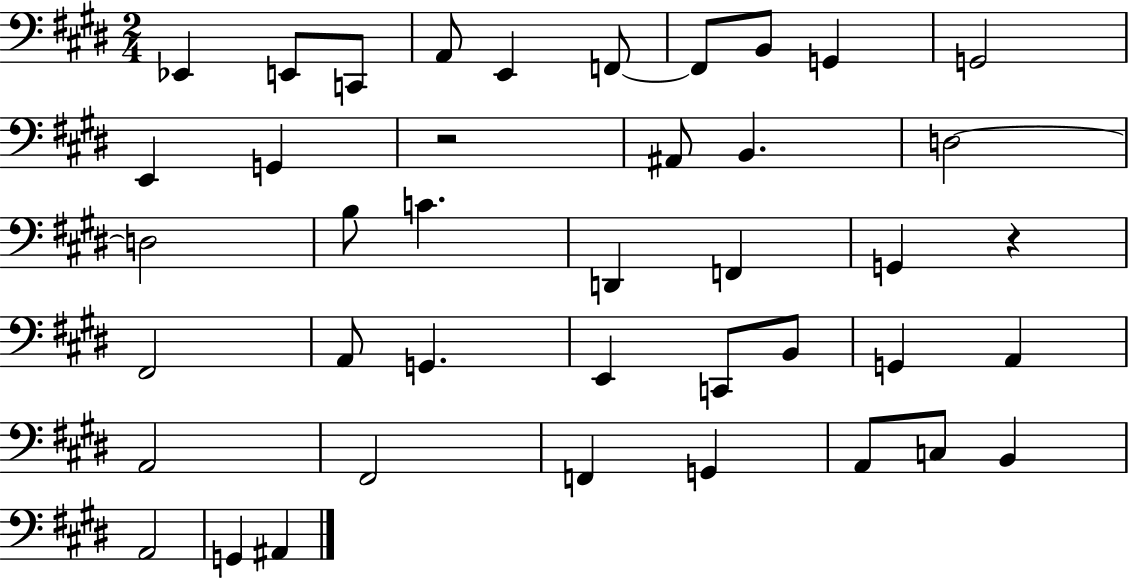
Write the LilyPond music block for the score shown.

{
  \clef bass
  \numericTimeSignature
  \time 2/4
  \key e \major
  ees,4 e,8 c,8 | a,8 e,4 f,8~ | f,8 b,8 g,4 | g,2 | \break e,4 g,4 | r2 | ais,8 b,4. | d2~ | \break d2 | b8 c'4. | d,4 f,4 | g,4 r4 | \break fis,2 | a,8 g,4. | e,4 c,8 b,8 | g,4 a,4 | \break a,2 | fis,2 | f,4 g,4 | a,8 c8 b,4 | \break a,2 | g,4 ais,4 | \bar "|."
}